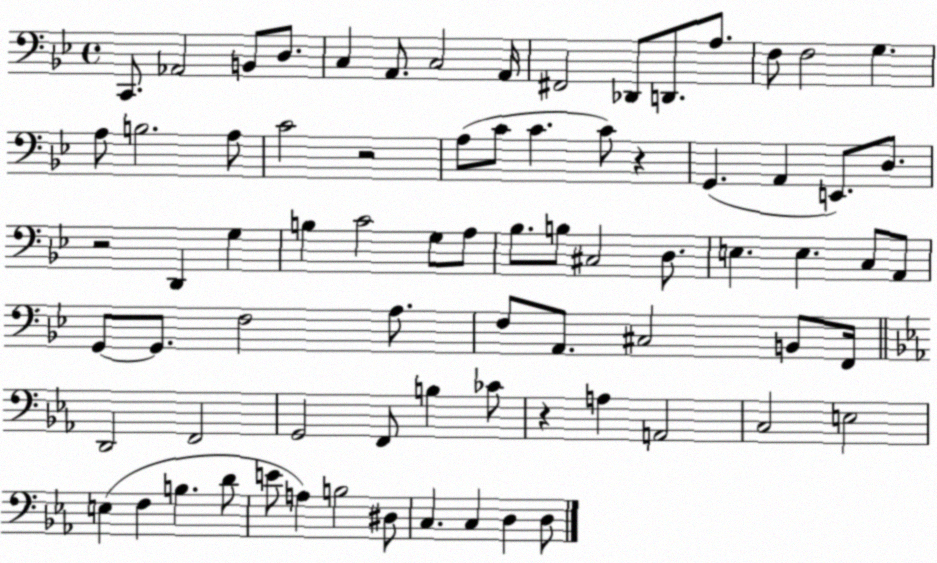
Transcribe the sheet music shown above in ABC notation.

X:1
T:
M:C
L:1/8
K:Bb clef=bass
C,,3/2 _A,,4 =B,, D,3/2 | C,2 A,,3/2 C,4 A,,/2 | ^F,,4 _D,, =D,,3/2 A,3/2 | F, F,4 G,3 |
A, =B,6 A, | C4 z4 | (A, C C3 C) z2 | (G,,3 A,,2 =E,,3/2) D,3/2 |
z4 D,,2 G,2 | =B,2 C4 G, A, | B,3/2 =B, ^C,4 D,3/2 | =E,3 =E,3 C, A,, |
G,,- G,,3/2 F,4 A,3/2 | F, A,,3/2 ^C,4 =B,, F,,/2 ||
K:Eb clef=bass
D,,4 F,,4 | G,,4 F,, =B,2 _C | z2 =A,2 =A,,4 | C,4 =E,4 |
(=E,2 F,2 =B,3 D | =E =A,2) =B,4 ^D, | C,3 C,2 D,2 D, |]